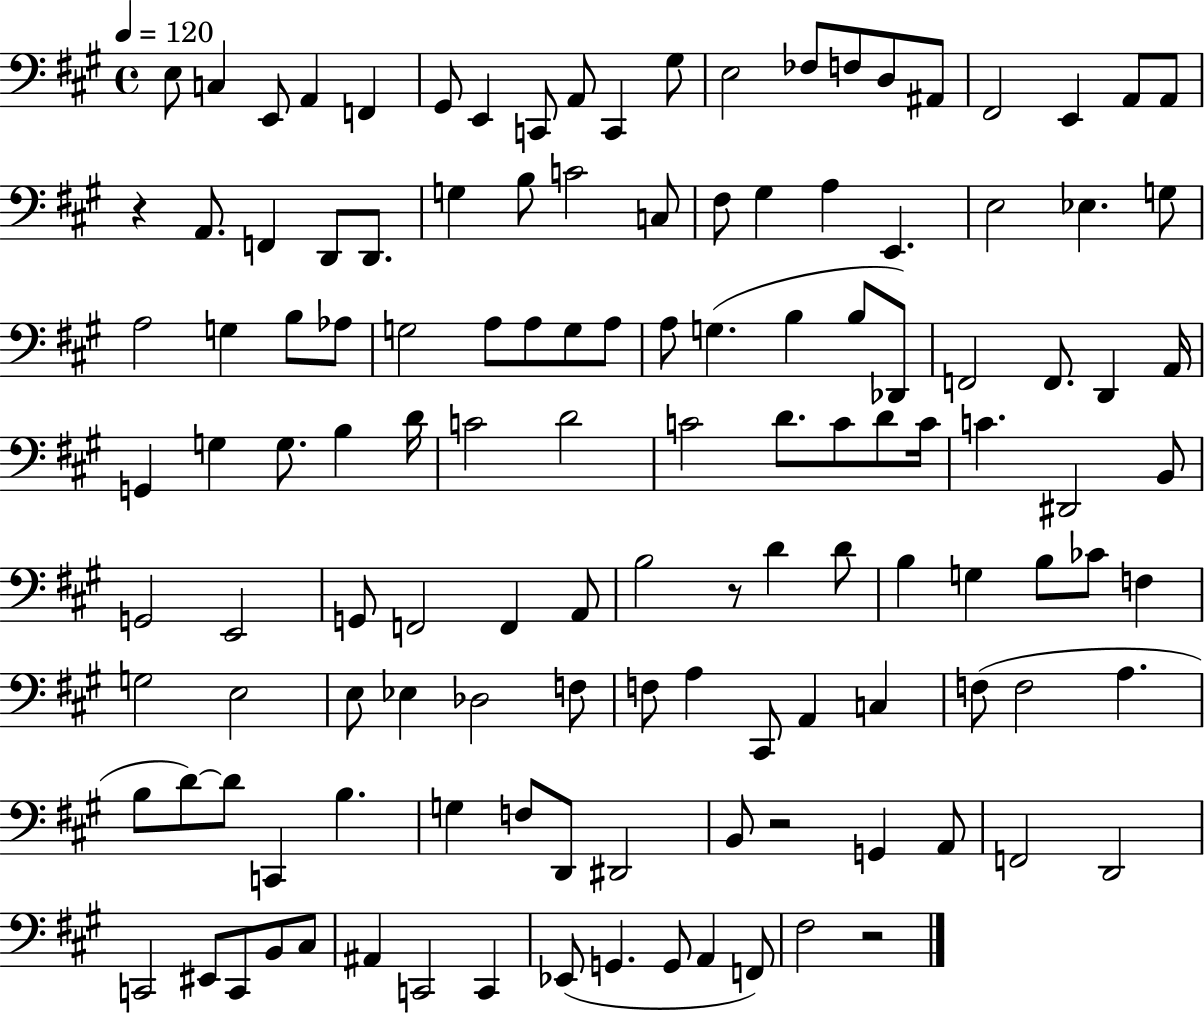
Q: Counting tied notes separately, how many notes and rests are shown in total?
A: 128